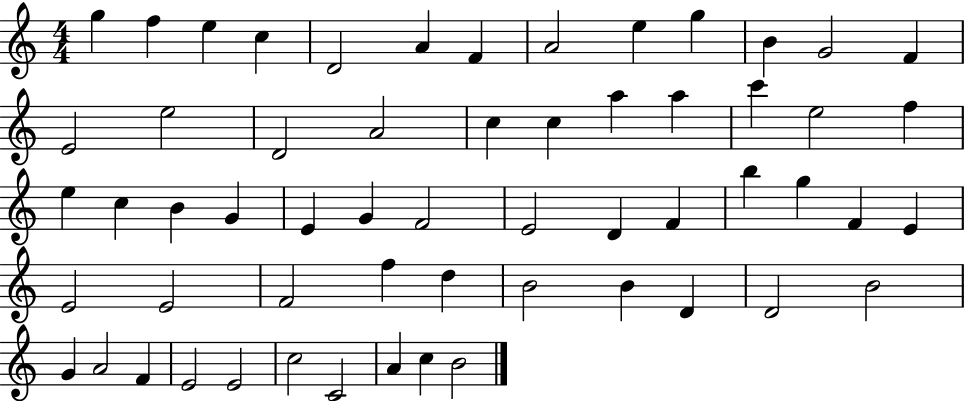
{
  \clef treble
  \numericTimeSignature
  \time 4/4
  \key c \major
  g''4 f''4 e''4 c''4 | d'2 a'4 f'4 | a'2 e''4 g''4 | b'4 g'2 f'4 | \break e'2 e''2 | d'2 a'2 | c''4 c''4 a''4 a''4 | c'''4 e''2 f''4 | \break e''4 c''4 b'4 g'4 | e'4 g'4 f'2 | e'2 d'4 f'4 | b''4 g''4 f'4 e'4 | \break e'2 e'2 | f'2 f''4 d''4 | b'2 b'4 d'4 | d'2 b'2 | \break g'4 a'2 f'4 | e'2 e'2 | c''2 c'2 | a'4 c''4 b'2 | \break \bar "|."
}